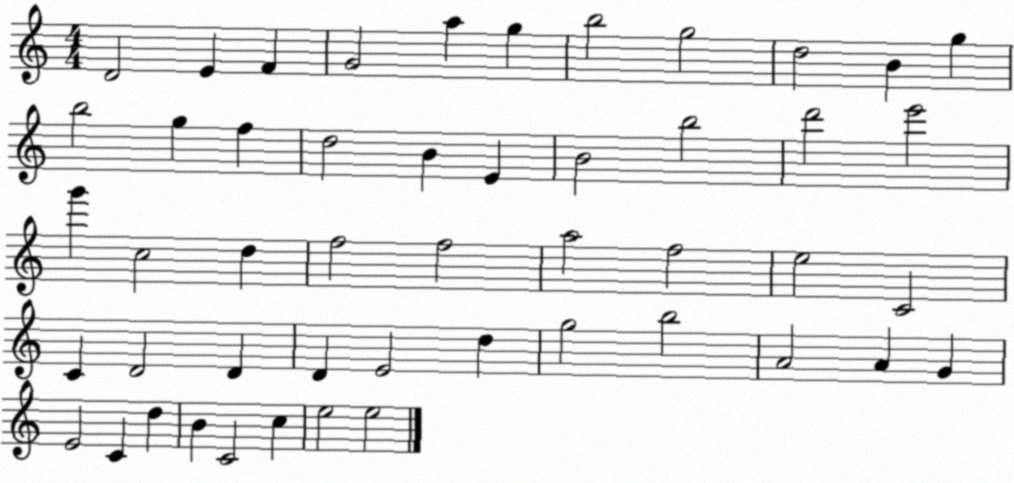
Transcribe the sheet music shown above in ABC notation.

X:1
T:
M:4/4
L:1/8
K:C
D4 E2 F2 | G4 a2 g2 | b4 g4 | d4 B2 g2 |
b4 g2 f2 | d4 B2 E2 | B4 b4 | d'4 e'4 |
g'2 c4 d2 | f4 f4 | a4 f4 | e4 C4 |
C2 D4 D2 | D2 E4 d2 | g4 b4 | A4 A2 G2 |
E4 C2 d2 | B2 C4 c2 | e4 e4 |]